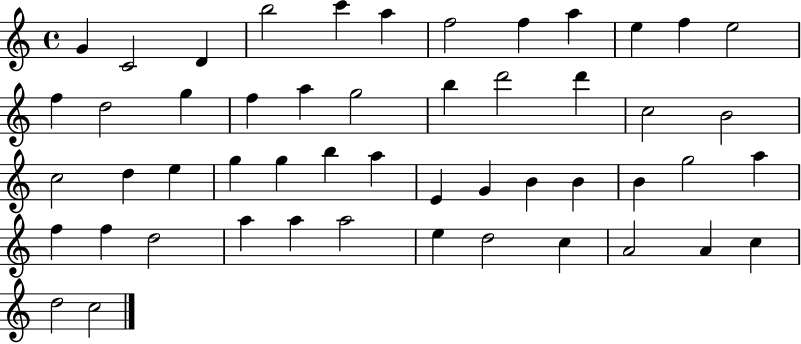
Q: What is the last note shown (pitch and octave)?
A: C5